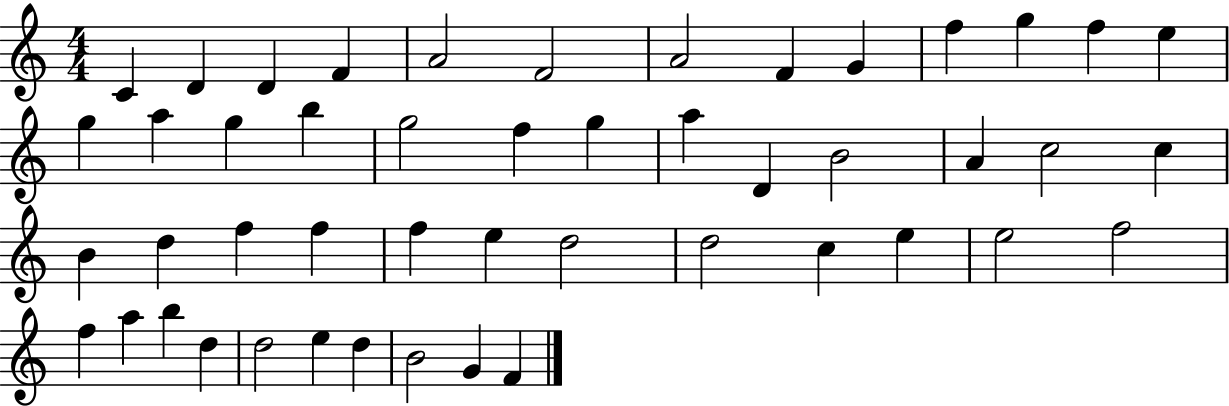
X:1
T:
M:4/4
L:1/8
K:C
C2 D2 D2 F2 | A4 F4 | A4 F2 G2 | f2 g2 f2 e2 |
g2 a2 g2 b2 | g4 f2 g2 | a2 D2 B4 | A2 c4 c2 |
B2 d2 f2 f2 | f2 e2 d4 | d4 c2 e2 | e4 f4 |
f2 a2 b2 d2 | d4 e2 d2 | B4 G2 F2 |]